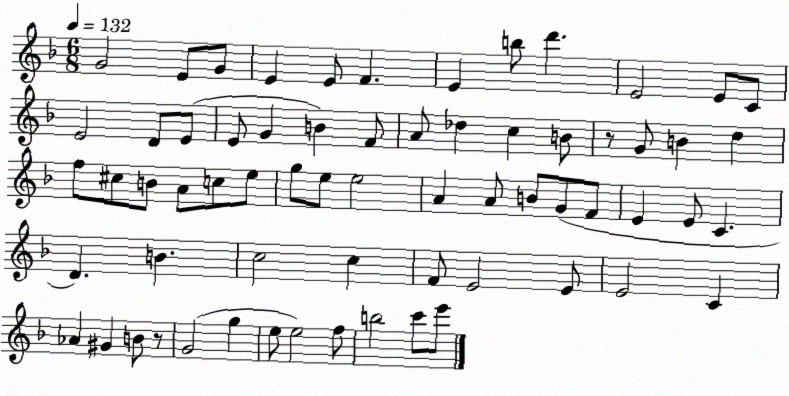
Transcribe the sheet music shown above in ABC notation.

X:1
T:
M:6/8
L:1/8
Q:1/4=132
K:F
G4 E G | E2 E F3 | E2 =b d'3 | E4 E C |
E4 D (E | E G2 =B2) F | A _d2 c2 =B | z G =B2 d2 |
f ^c =B A =c e | g e e4 | A2 A =B (G F | E2 E C3 |
D3) =B3 | c4 c2 | F E4 E | E4 C2 |
_A2 ^G2 =B z | (G4 g2 | e e4) f | =b4 c' e' |]